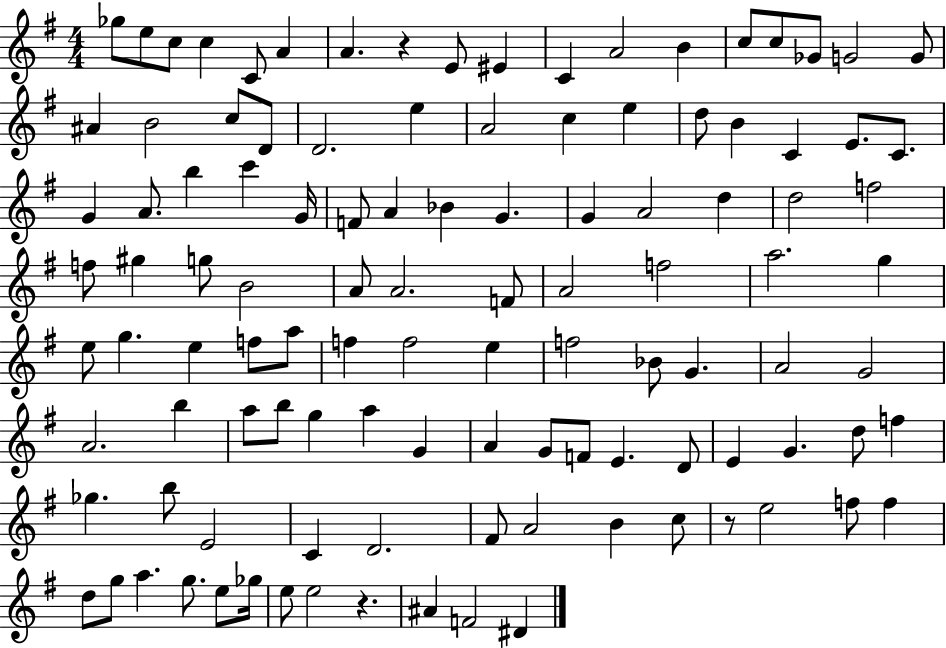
X:1
T:
M:4/4
L:1/8
K:G
_g e c c2 C A2 | A3 z2 E ^E2 | C2 A4 B2 | c c _G =G4 =G |
^A2 B4 c D | D6 e2 | A4 c2 e2 | d B2 C2 E3/2 C3/2 |
G2 A3/2 b2 c'2 G/2 | =F A2 _B2 G3 | G2 A4 d2 | d4 =f4 |
=f ^g2 =g B4 | A A6 =F | A4 =f4 | a6 g2 |
e g3 e2 =f a | =f2 =f4 e2 | =f4 _B G3 | A4 G4 |
A6 b2 | a b g2 a2 G2 | A2 G =F E3 D | E2 G3 d =f2 |
_g3 b E4 | C2 D6 | F A4 B2 c | z e4 =f =f2 |
d g a3 g3/2 e _g/2 | e e4 z3 | ^A2 =F4 ^D2 |]